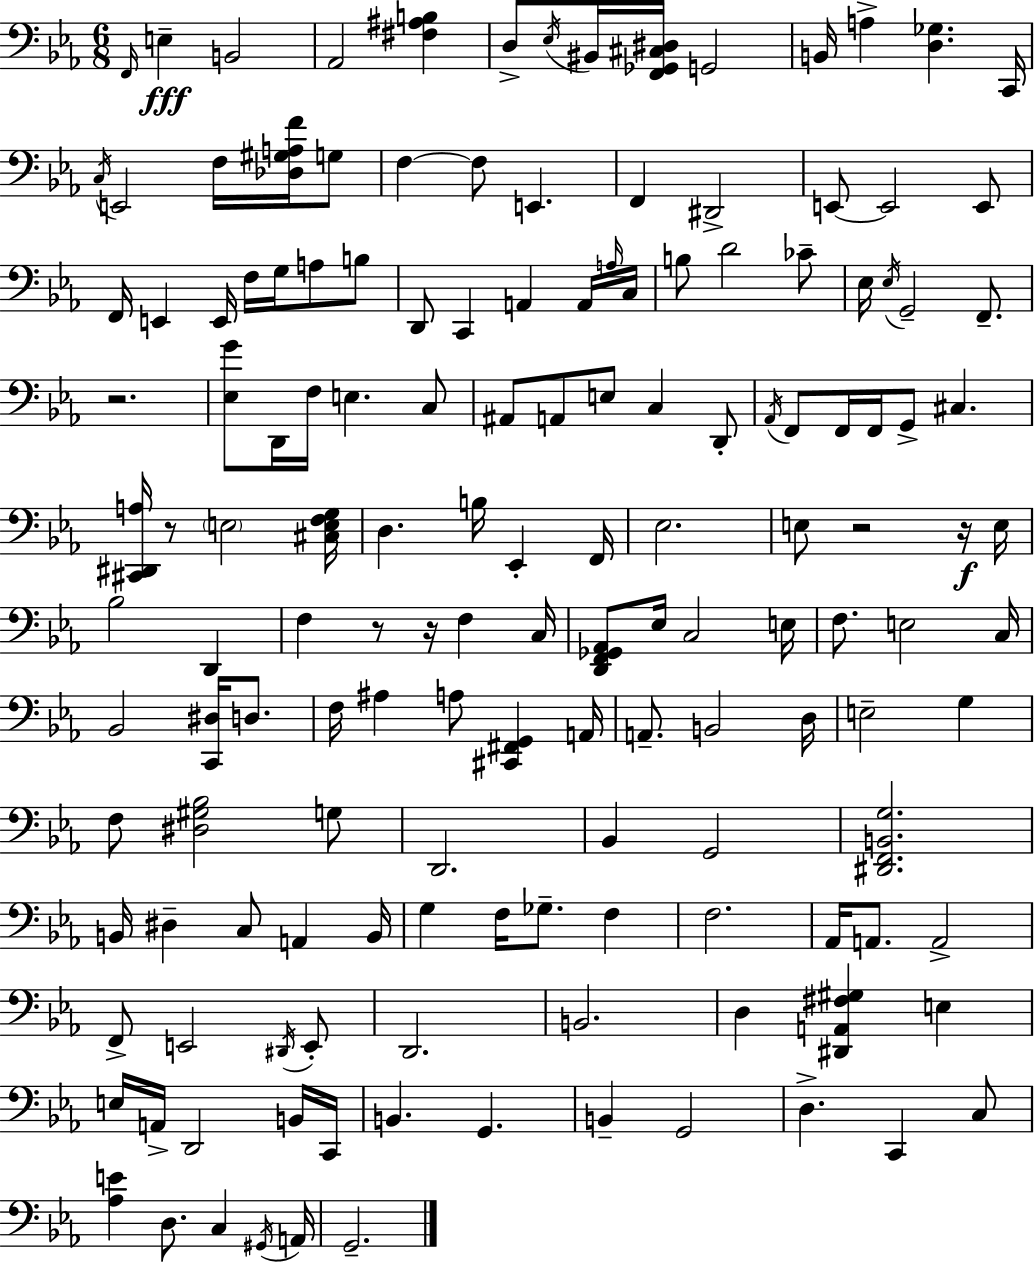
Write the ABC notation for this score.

X:1
T:
M:6/8
L:1/8
K:Cm clef=bass
{F,,/2} !fff!!tenuto!=E,2 =B,,4 | A,,4 [^F,^A,=B,]2 | !accent!D, {/E,/2} ^B,,/2 [F,,_G,,^C,^D,]/2 =G,,4 | =B,,/2 !accent!=A,2 [D,_G,]3 C,,/2 |
{/C,/2} =E,,4 F,/2 [_D,^G,=A,F]/2 =G, | F,2- F, =E,,3 | F,,2 !accent!^D,,4 | =E,,- =E,,4 =E,, |
F,,/2 =E,,2 =E,,/2 F,/2 G,/2 =A, =B, | D,, C,,2 =A,,2 =A,,/2 {=A,/2} C,/2 | =B, D4 !tenuto!_C | E,/2 {/E,/2} !tenuto!G,,4 !tenuto!F,,3/2 |
z6 | [E,G] D,,/2 F,/2 =E,3 C, | ^A,, =A,, =E, C,2 .D,, | {/A,,/2} F,, F,,/2 F,,/2 !accent!G,, ^C,3 |
[^C,,^D,,=A,]/2 z =E,4 [^C,=E,F,G,]/2 | D,3 =B,/2 .E,,2 F,,/2 | E,6 | =E, z4 !f!z/2 =E,/2 |
B,4 D,,2 | F,2 z z/2 F,2 C,/2 | [D,,F,,_G,,A,,] E,/2 C,4 =E,/2 | F,3/2 =E,4 C,/2 |
B,,4 [C,,^D,]/2 =D,3/2 | F,/2 ^A,2 =A, [^C,,^F,,G,,]2 =A,,/2 | !tenuto!=A,,3/2 =B,,4 D,/2 | !tenuto!=E,4 G,2 |
F, [^D,^G,B,]4 =G, | D,,6 | B,,2 G,,4 | [^D,,F,,=B,,G,]6 |
=B,,/2 !tenuto!^D,2 C, =A,,2 =B,,/2 | G,2 F,/2 !tenuto!_G,3/2 F,2 | F,6 | A,,/2 =A,,3/2 !accent!=A,,4 |
!accent!F,, =E,,4 {/^D,,/2} .=E,, | D,,6 | =B,,6 | D,2 [^D,,=A,,^F,^G,]2 =E,2 |
=E,/2 !accent!=A,,/2 D,,4 =B,,/2 C,,/2 | =B,,3 G,,3 | !tenuto!=B,,2 G,,4 | !accent!D,3 C,,2 C, |
[A,=E]2 D,3/2 C,2 {/^G,,/2} =A,,/2 | !tenuto!G,,6 |]